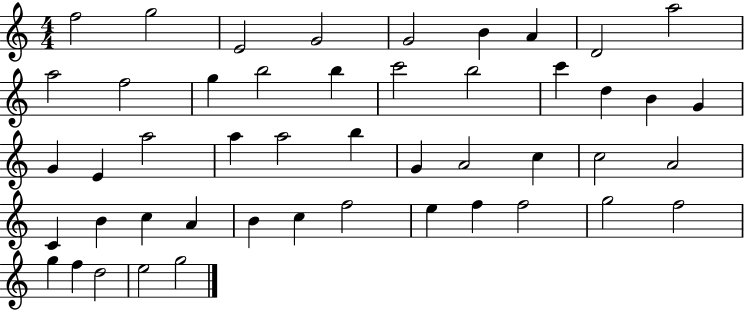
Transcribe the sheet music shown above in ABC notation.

X:1
T:
M:4/4
L:1/8
K:C
f4 g4 | E4 G4 | G4 B2 A2 | D4 a4 |
a4 f4 | g2 b4 b2 | c'4 b4 | c'2 d2 B2 G2 |
G2 E2 a4 | a2 a4 b2 | G2 A4 c2 | c4 A4 |
C2 B2 c2 A2 | B2 c2 f4 | e2 f2 f4 | g4 f4 |
g2 f2 d4 | e4 g4 |]